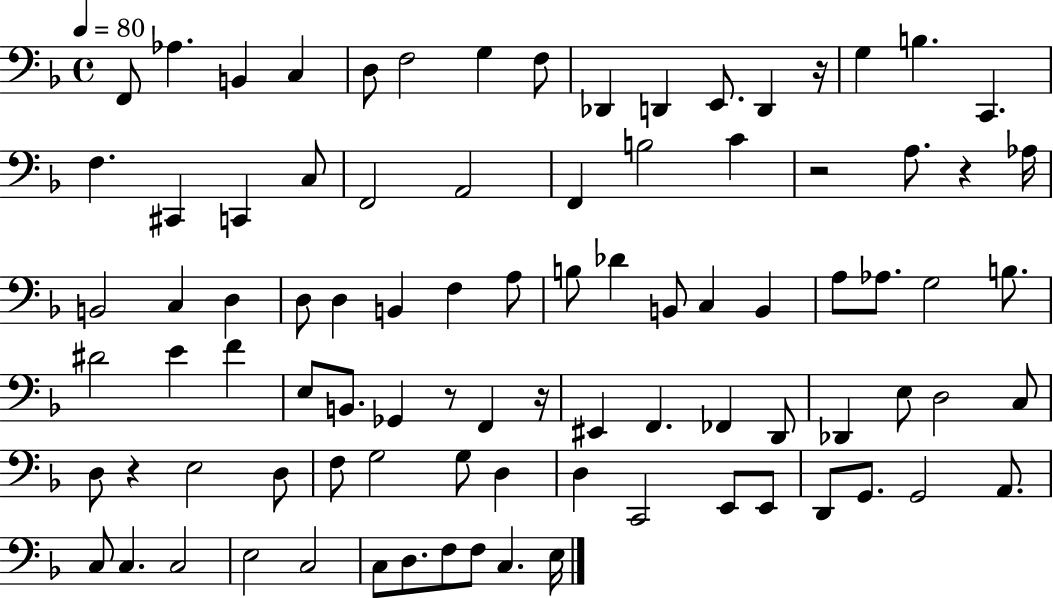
X:1
T:
M:C
L:1/8
Q:1/4=80
K:F clef=bass
F,, _A,3 =B,,2 C,2 | D, F,4 G,2 F, | _D,,2 =D,,2 E,,3/2 =D,,2 z/2 | G,2 =B,3 C,,3 |
F,3 ^C,,2 =C,,2 =C, | F,,4 A,,4 | F,,2 =B,4 C2 | z4 A,3/2 z2 _A,/2 |
=B,,4 C,2 D,2 | D, D,2 =B,,2 F,2 A, | =B, _D2 =B,, C,2 =B,,2 | A, _A,3/2 G,4 =B,3/2 |
^D4 E2 F2 | E, =B,,3/2 _G,,2 z F,,2 z/2 | ^E,,2 F,,3 _F,,2 D,, | _D,,2 E, =D,4 C, |
D, z2 E,4 D, | F, G,4 G, D,2 | D,2 C,,4 E,, E,, | D,, G,,3/2 G,,4 A,,3/2 |
C, C,3 C,4 | E,4 C,4 | C, D,3/2 F, F, C,3 E,/2 |]